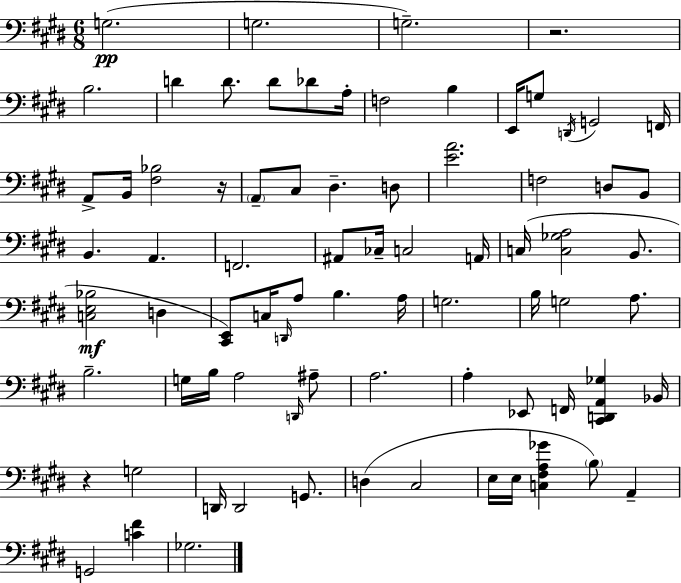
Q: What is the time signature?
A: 6/8